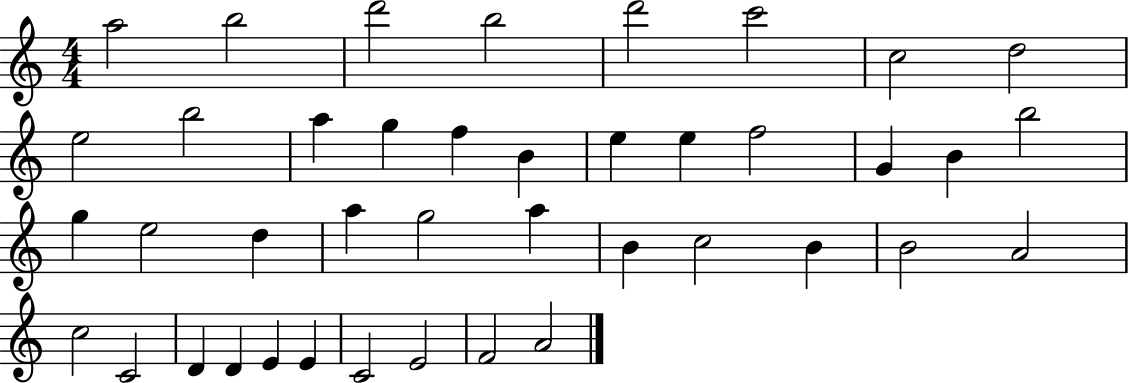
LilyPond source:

{
  \clef treble
  \numericTimeSignature
  \time 4/4
  \key c \major
  a''2 b''2 | d'''2 b''2 | d'''2 c'''2 | c''2 d''2 | \break e''2 b''2 | a''4 g''4 f''4 b'4 | e''4 e''4 f''2 | g'4 b'4 b''2 | \break g''4 e''2 d''4 | a''4 g''2 a''4 | b'4 c''2 b'4 | b'2 a'2 | \break c''2 c'2 | d'4 d'4 e'4 e'4 | c'2 e'2 | f'2 a'2 | \break \bar "|."
}